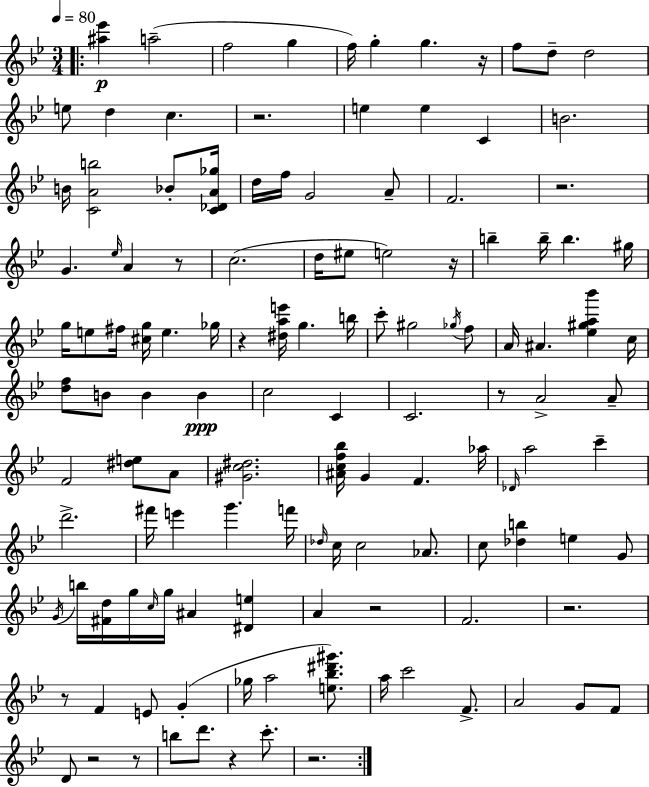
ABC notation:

X:1
T:
M:3/4
L:1/8
Q:1/4=80
K:Gm
|: !p![^ae']2 (!tenuto!=a4 | f4 g2 | f/2) .g2 g3 z/2 | f !tenuto!d d4 |
=e d2 c3 | z6 | =e2 =e2 C2 | =B6 |
=B/2 [CA=b]4 ._B [C_DA_g]/2 | d/2 f/2 G4 !tenuto!A | F6 | z6 |
G3 {e/2} A2 z | (c6 | d/2 ^e =e4) z/2 | !tenuto!=b2 !tenuto!=b/2 =b3 ^g/2 |
g/2 =e ^f/2 [^cg]/2 =e3 _g/2 | z2 [^da=e']/2 g3 =b/2 | .c' ^g4 {/_g/2} f | A/2 ^A3 [e^g=ab']2 c/2 |
[df] =B =B2 !ppp!=B2 | c4 C2 | C6 | z !accent!A4 !tenuto!A |
F4 [^d=e] A | [^Gc^d]6 | [^Acfb]/2 G2 F3 _a/2 | {_D/2} a4 !tenuto!c'2 |
!accent!d'6 | ^f'/2 =e'2 g'3 =f'/2 | {_d/2} c/2 c4 _A3/2 | c [_d=b]2 =e2 G |
{/G/2} =b/2 [^Fd]/2 g/2 {c/2} g/2 ^A2 [^D=e]2 | A2 z4 | F6 | z6 |
z F2 =E (.G2 | _g/2 a4 [=eb^d'^g']3/2) | a/2 c'4 !accent!F3/2 | A4 G F |
D z4 z | =b d'3/2 z2 .c'3/2 | z6 :|